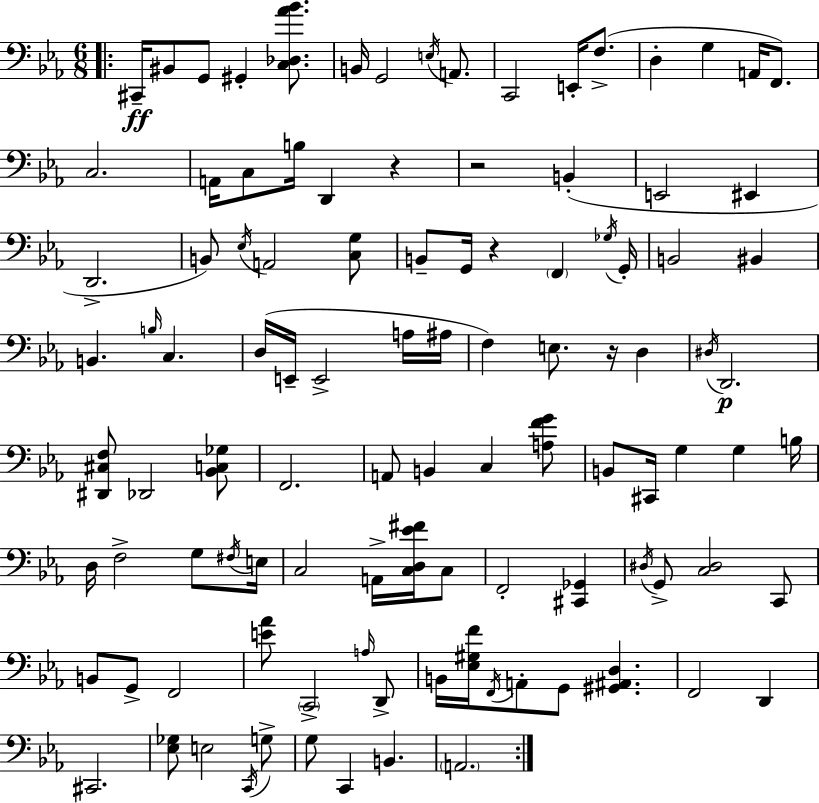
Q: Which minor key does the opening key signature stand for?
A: C minor